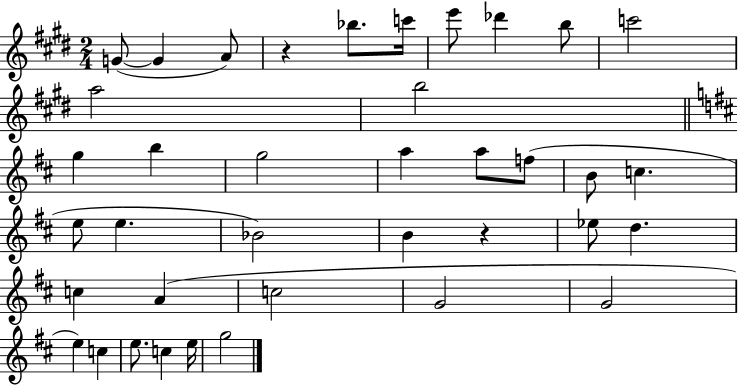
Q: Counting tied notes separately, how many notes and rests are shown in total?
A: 38